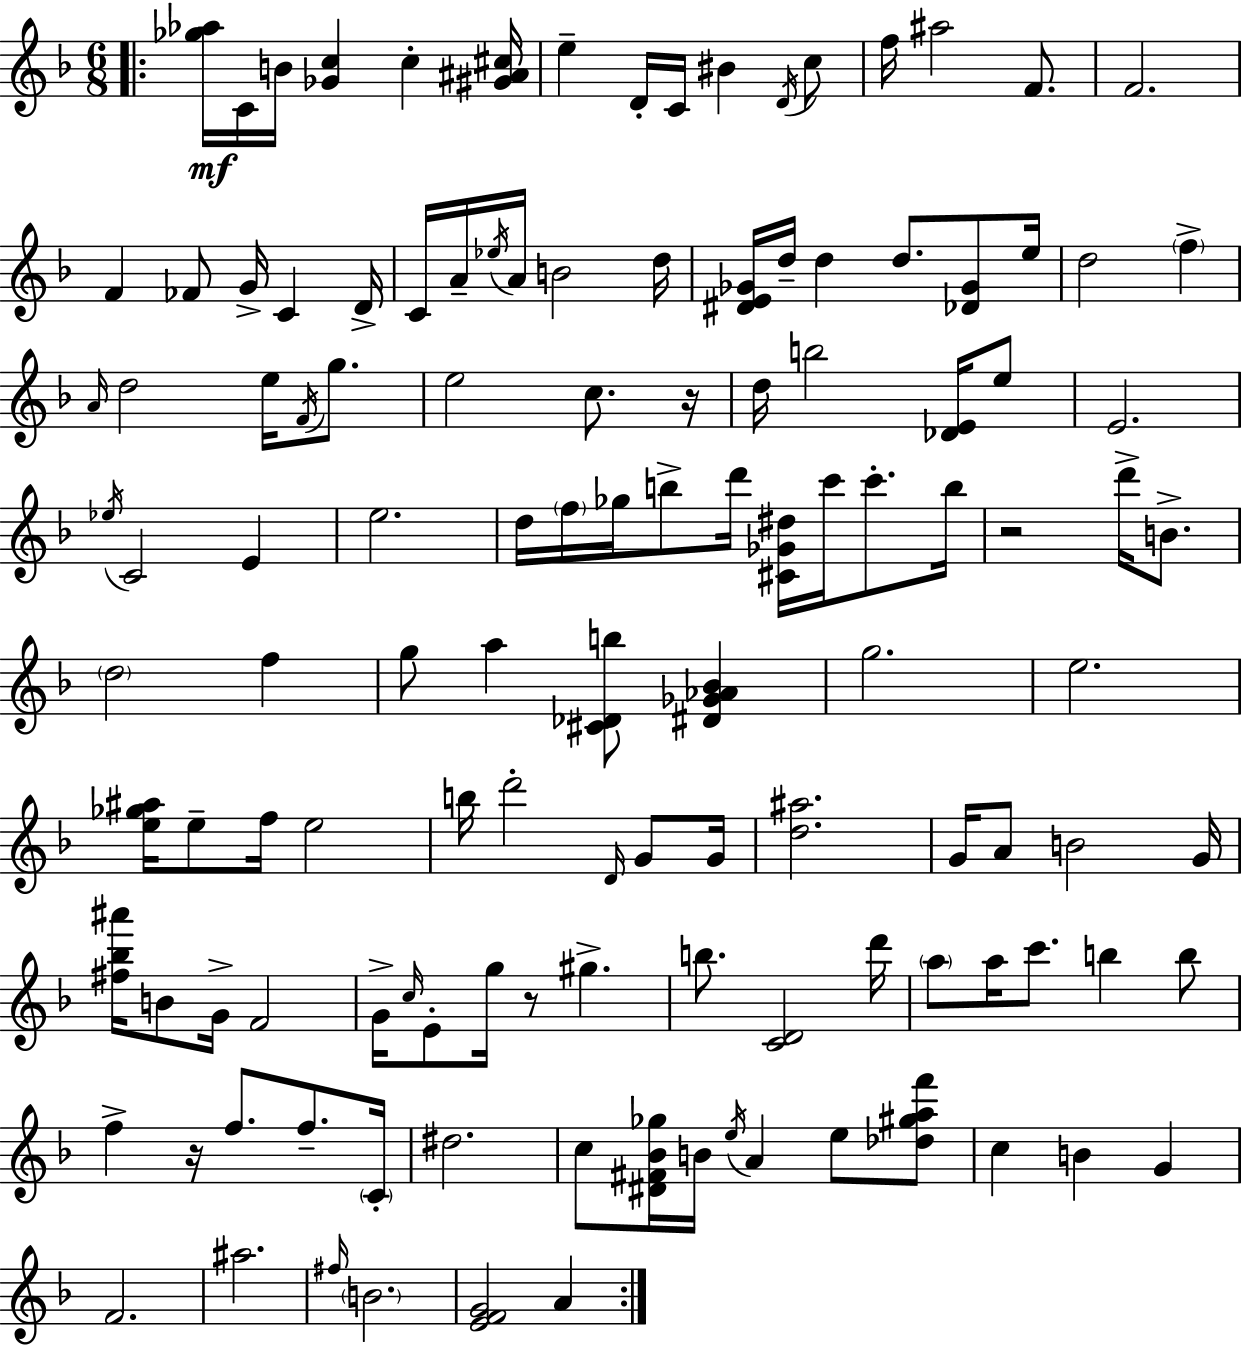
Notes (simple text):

[Gb5,Ab5]/s C4/s B4/s [Gb4,C5]/q C5/q [G#4,A#4,C#5]/s E5/q D4/s C4/s B#4/q {D4/s} C5/e F5/s A#5/h F4/e. F4/h. F4/q Fb4/e G4/s C4/q D4/s C4/s A4/s {Eb5/s} A4/s B4/h D5/s [D#4,E4,Gb4]/s D5/s D5/q D5/e. [Db4,Gb4]/e E5/s D5/h F5/q {A4/s} D5/h E5/s {F4/s} G5/e. E5/h C5/e. R/s D5/s B5/h [Db4,E4]/s E5/e E4/h. {Eb5/s} C4/h E4/q E5/h. D5/s F5/s Gb5/s B5/e D6/s [C#4,Gb4,D#5]/s C6/s C6/e. B5/s R/h D6/s B4/e. D5/h F5/q G5/e A5/q [C#4,Db4,B5]/e [D#4,Gb4,Ab4,Bb4]/q G5/h. E5/h. [E5,Gb5,A#5]/s E5/e F5/s E5/h B5/s D6/h {D4/s} G4/e G4/s [D5,A#5]/h. G4/s A4/e B4/h G4/s [F#5,Bb5,A#6]/s B4/e G4/s F4/h G4/s {C5/s} E4/e G5/s R/e G#5/q. B5/e. [C4,D4]/h D6/s A5/e A5/s C6/e. B5/q B5/e F5/q R/s F5/e. F5/e. C4/s D#5/h. C5/e [D#4,F#4,Bb4,Gb5]/s B4/s {E5/s} A4/q E5/e [Db5,G#5,A5,F6]/e C5/q B4/q G4/q F4/h. A#5/h. {F#5/s} B4/h. [E4,F4,G4]/h A4/q